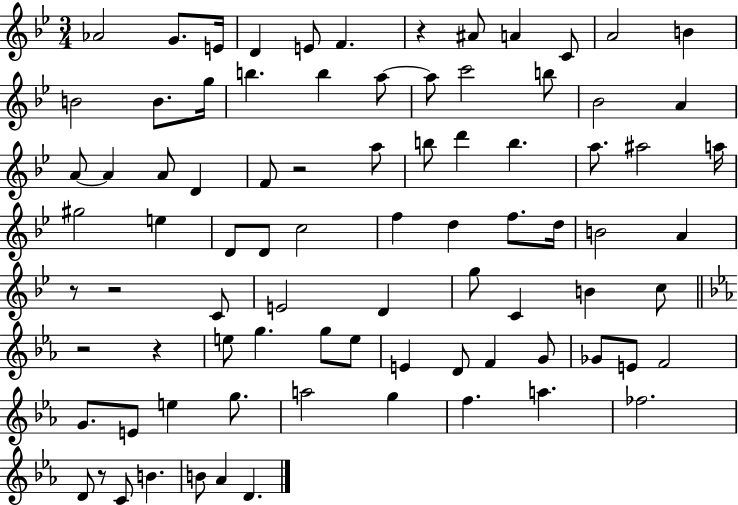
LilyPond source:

{
  \clef treble
  \numericTimeSignature
  \time 3/4
  \key bes \major
  aes'2 g'8. e'16 | d'4 e'8 f'4. | r4 ais'8 a'4 c'8 | a'2 b'4 | \break b'2 b'8. g''16 | b''4. b''4 a''8~ | a''8 c'''2 b''8 | bes'2 a'4 | \break a'8~ a'4 a'8 d'4 | f'8 r2 a''8 | b''8 d'''4 b''4. | a''8. ais''2 a''16 | \break gis''2 e''4 | d'8 d'8 c''2 | f''4 d''4 f''8. d''16 | b'2 a'4 | \break r8 r2 c'8 | e'2 d'4 | g''8 c'4 b'4 c''8 | \bar "||" \break \key ees \major r2 r4 | e''8 g''4. g''8 e''8 | e'4 d'8 f'4 g'8 | ges'8 e'8 f'2 | \break g'8. e'8 e''4 g''8. | a''2 g''4 | f''4. a''4. | fes''2. | \break d'8 r8 c'8 b'4. | b'8 aes'4 d'4. | \bar "|."
}